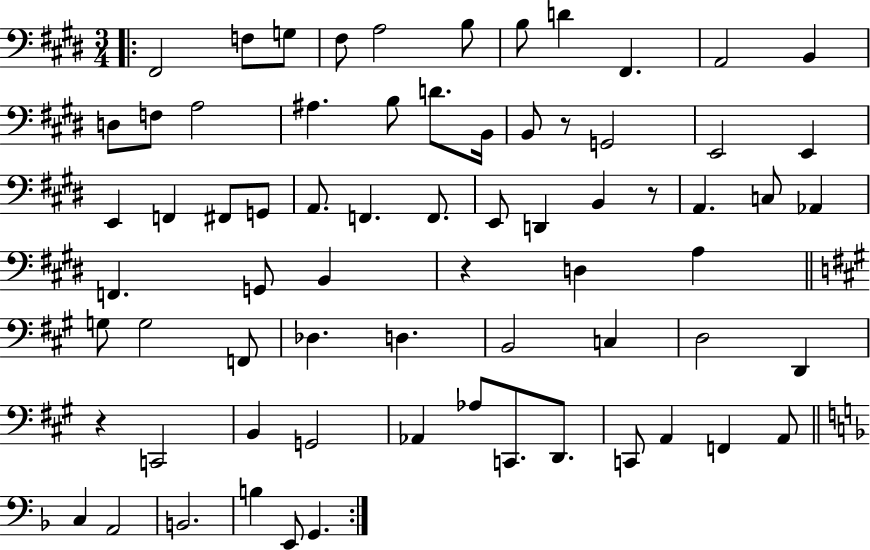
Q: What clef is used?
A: bass